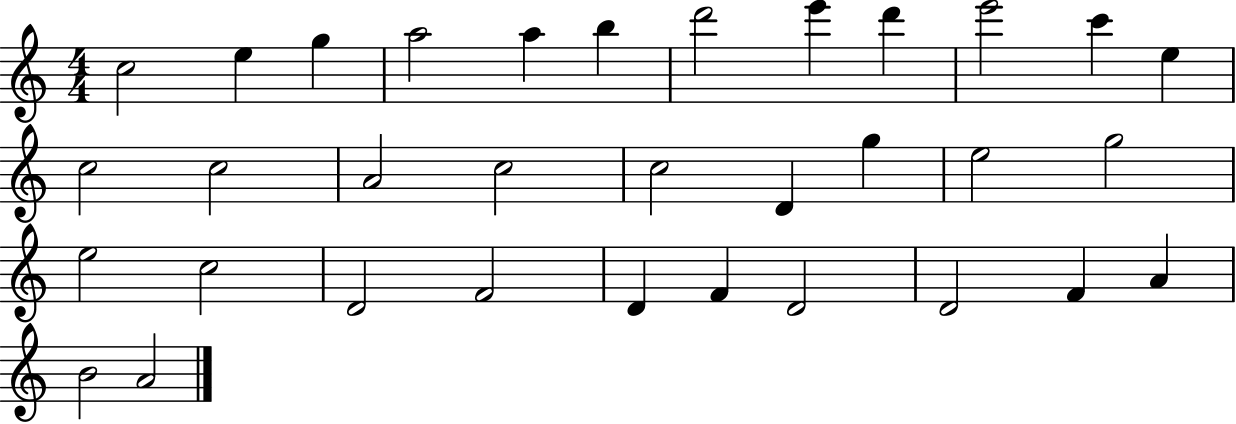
X:1
T:
M:4/4
L:1/8
K:C
c4 e2 g2 | a4 a2 b2 | d'4 e'2 d'2 | e'4 c'2 e2 |
c4 c4 | A4 c4 | c4 D2 g2 | e4 g4 |
e4 c4 | D4 F4 | D2 F2 D4 | D4 F2 A2 |
B4 A4 |]